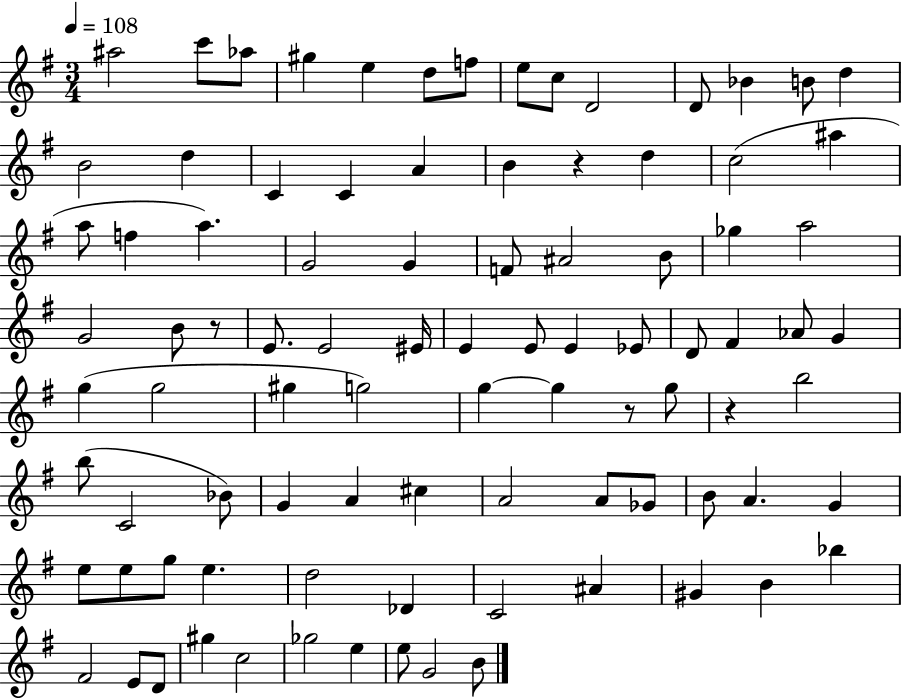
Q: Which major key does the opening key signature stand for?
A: G major